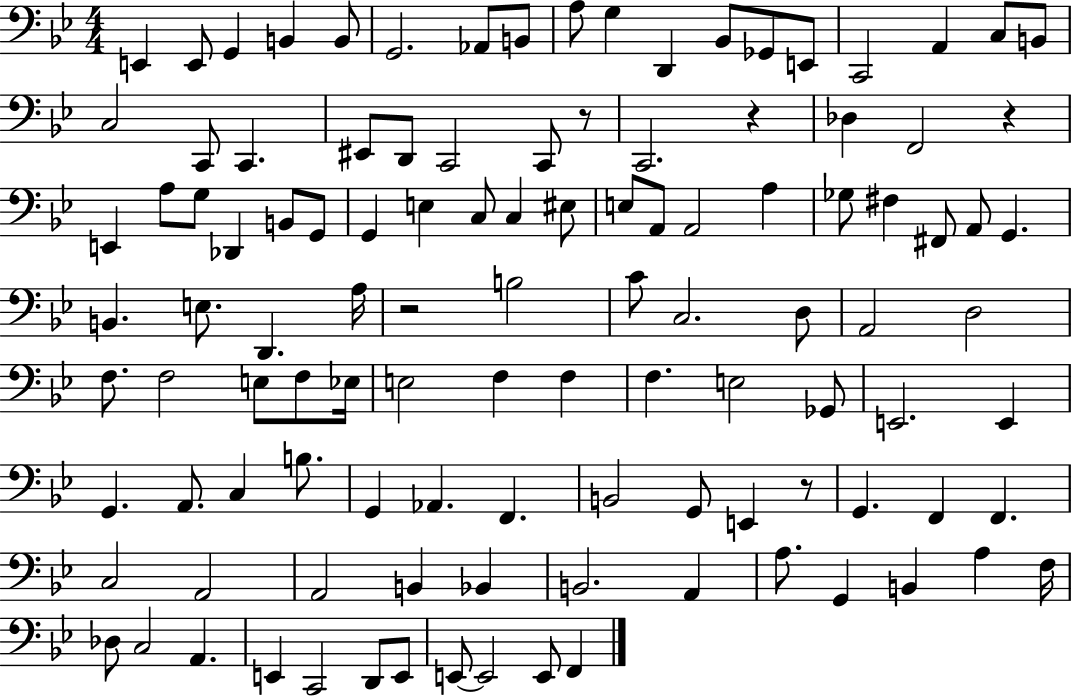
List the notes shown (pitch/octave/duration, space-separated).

E2/q E2/e G2/q B2/q B2/e G2/h. Ab2/e B2/e A3/e G3/q D2/q Bb2/e Gb2/e E2/e C2/h A2/q C3/e B2/e C3/h C2/e C2/q. E#2/e D2/e C2/h C2/e R/e C2/h. R/q Db3/q F2/h R/q E2/q A3/e G3/e Db2/q B2/e G2/e G2/q E3/q C3/e C3/q E#3/e E3/e A2/e A2/h A3/q Gb3/e F#3/q F#2/e A2/e G2/q. B2/q. E3/e. D2/q. A3/s R/h B3/h C4/e C3/h. D3/e A2/h D3/h F3/e. F3/h E3/e F3/e Eb3/s E3/h F3/q F3/q F3/q. E3/h Gb2/e E2/h. E2/q G2/q. A2/e. C3/q B3/e. G2/q Ab2/q. F2/q. B2/h G2/e E2/q R/e G2/q. F2/q F2/q. C3/h A2/h A2/h B2/q Bb2/q B2/h. A2/q A3/e. G2/q B2/q A3/q F3/s Db3/e C3/h A2/q. E2/q C2/h D2/e E2/e E2/e E2/h E2/e F2/q